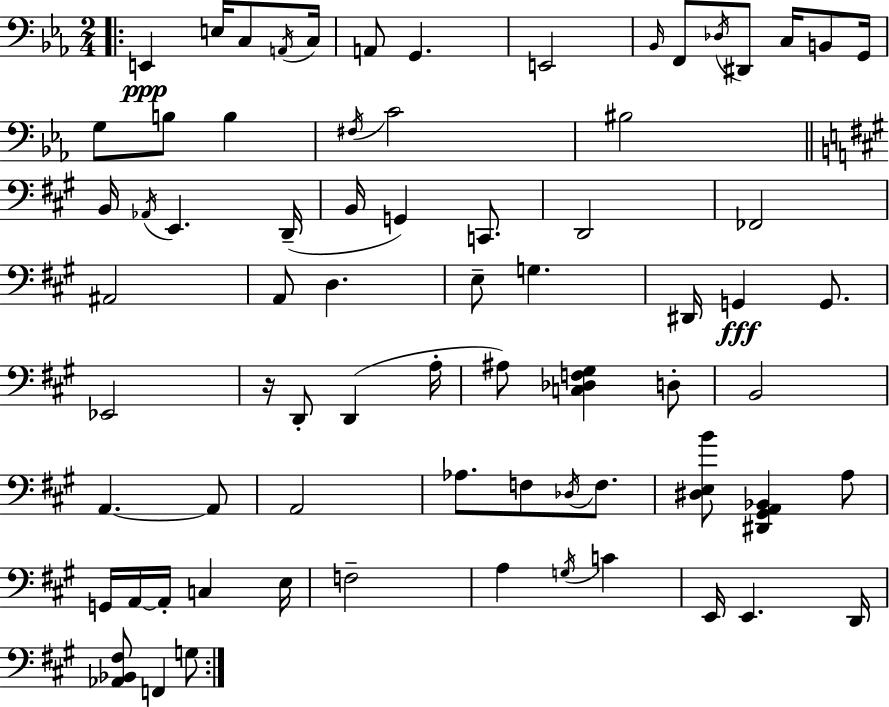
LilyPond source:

{
  \clef bass
  \numericTimeSignature
  \time 2/4
  \key c \minor
  \repeat volta 2 { \bar ".|:" e,4\ppp e16 c8 \acciaccatura { a,16 } c16 | a,8 g,4. | e,2 | \grace { bes,16 } f,8 \acciaccatura { des16 } dis,8 c16 b,8 g,16 | \break g8 b8 b4 | \acciaccatura { fis16 } c'2 | bis2 | \bar "||" \break \key a \major b,16 \acciaccatura { aes,16 } e,4. d,16--( | b,16 g,4) c,8. | d,2 | fes,2 | \break ais,2 | a,8 d4. | e8-- g4. | dis,16 g,4\fff g,8. | \break ees,2 | r16 d,8-. d,4( a16-. | ais8) <c des f gis>4 d8-. | b,2 | \break a,4.~ a,8 | a,2 | aes8. f8 \acciaccatura { des16 } f8. | <dis e b'>8 <dis, gis, a, bes,>4 a8 | \break g,16 a,16~ a,16-. c4 e16 | f2-- | a4 \acciaccatura { g16 } c'4 | e,16 e,4. d,16 | \break <aes, bes, fis>8 f,4 g8 | }
}